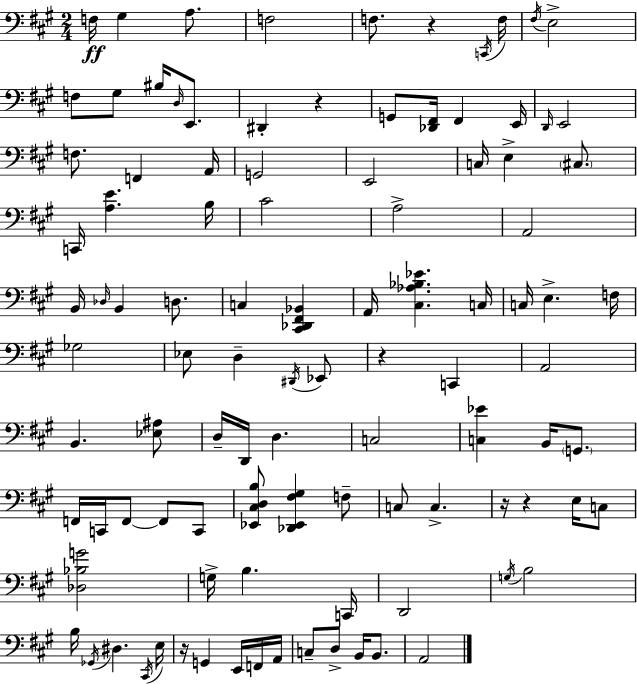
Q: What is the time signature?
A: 2/4